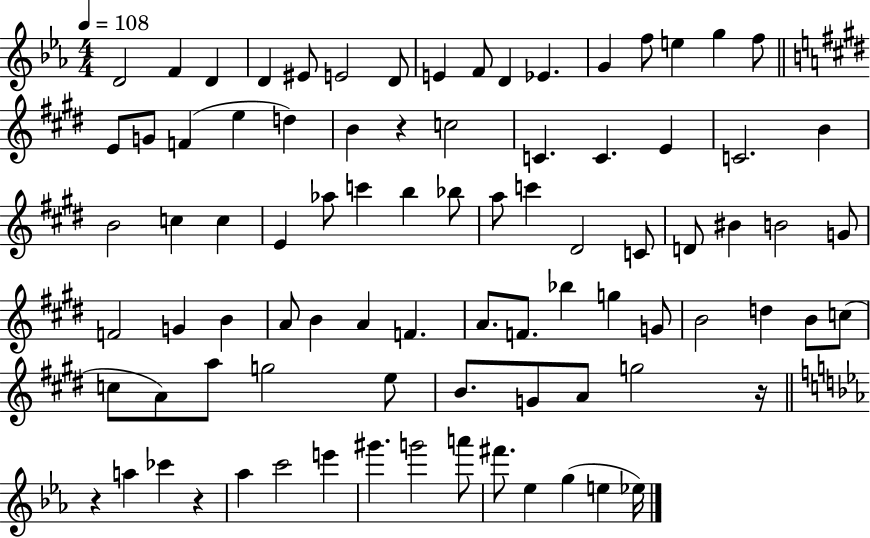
D4/h F4/q D4/q D4/q E#4/e E4/h D4/e E4/q F4/e D4/q Eb4/q. G4/q F5/e E5/q G5/q F5/e E4/e G4/e F4/q E5/q D5/q B4/q R/q C5/h C4/q. C4/q. E4/q C4/h. B4/q B4/h C5/q C5/q E4/q Ab5/e C6/q B5/q Bb5/e A5/e C6/q D#4/h C4/e D4/e B#4/q B4/h G4/e F4/h G4/q B4/q A4/e B4/q A4/q F4/q. A4/e. F4/e. Bb5/q G5/q G4/e B4/h D5/q B4/e C5/e C5/e A4/e A5/e G5/h E5/e B4/e. G4/e A4/e G5/h R/s R/q A5/q Cb6/q R/q Ab5/q C6/h E6/q G#6/q. G6/h A6/e F#6/e. Eb5/q G5/q E5/q Eb5/s